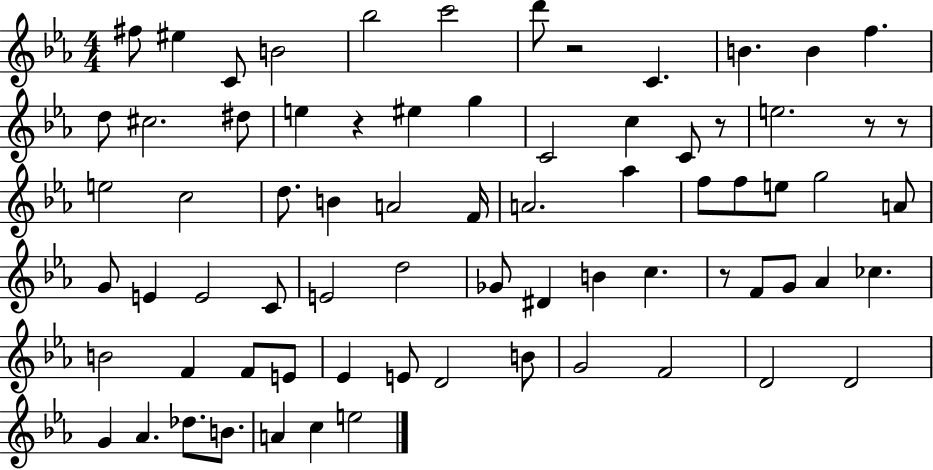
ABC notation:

X:1
T:
M:4/4
L:1/8
K:Eb
^f ^e2 C =B4 | b4 c'4 | d' z4 C3 | =B3 =B2 f3 |
d ^c6 ^d | =e2 z2 ^e2 g2 | C4 c2 C z | =e6 z z |
=e4 c4 | d3/2 =B2 =A4 F/2 | =A6 _a2 | f f =e g4 =A |
G =E2 =E4 C | =E4 d4 | _G ^D2 =B2 c3 | z F G A2 _c3 |
=B4 F2 F =E | E2 =E D4 =B | G4 F4 | D4 D4 |
G2 A3 _d3/2 =B3/2 | =A2 c2 =e4 |]